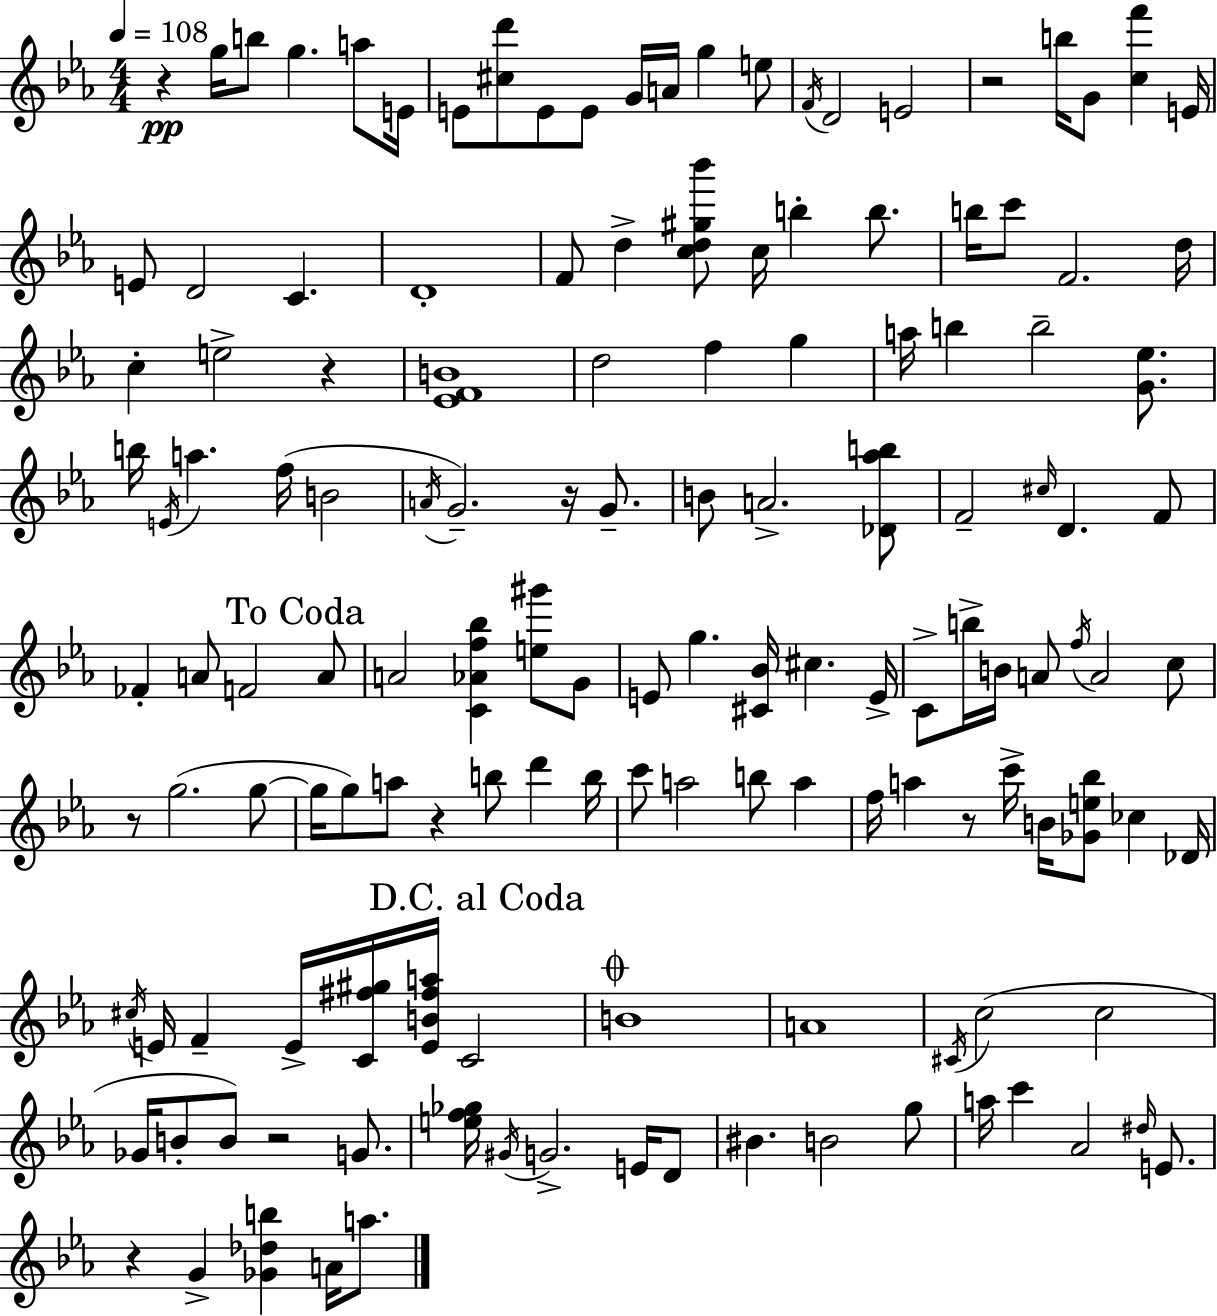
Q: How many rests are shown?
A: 9